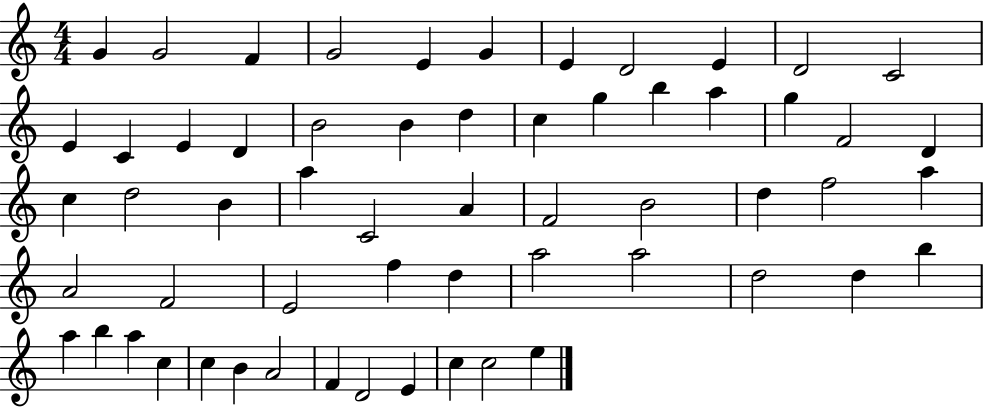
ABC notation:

X:1
T:
M:4/4
L:1/8
K:C
G2 G4 F2 | G4 E2 G2 | E2 D4 E2 | D4 C4 |
E2 C2 E2 D2 | B4 B2 d2 | c2 g2 b2 a2 | g2 F4 D2 |
c2 d4 B2 | a2 C4 A2 | F4 B4 | d2 f4 a2 |
A4 F4 | E4 f2 d2 | a4 a4 | d4 d2 b2 |
a2 b2 a2 c2 | c2 B2 A4 | F2 D4 E2 | c2 c4 e2 |]